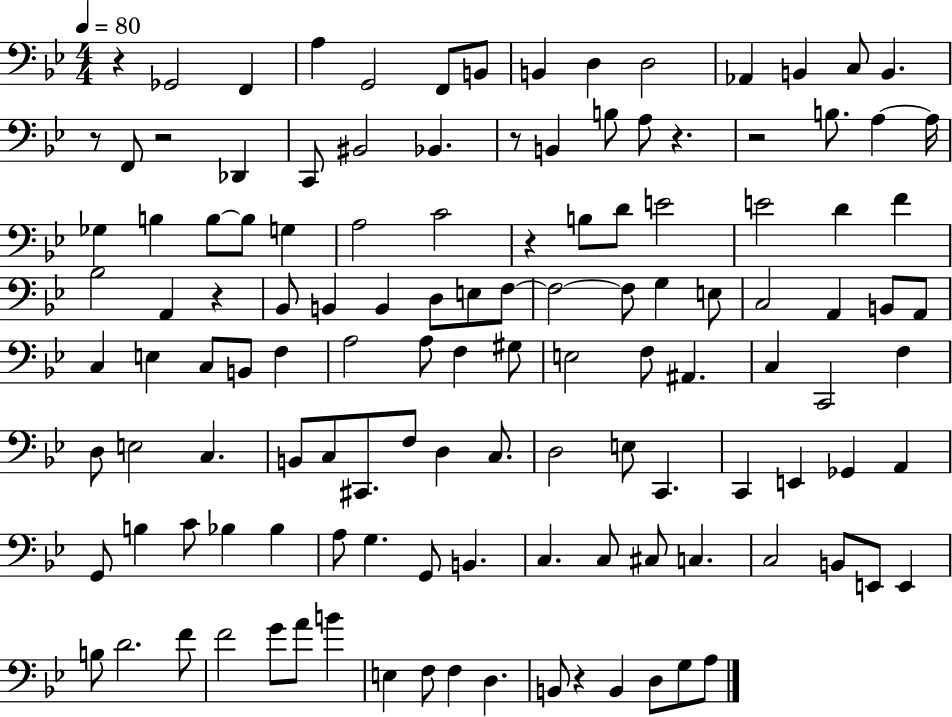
X:1
T:
M:4/4
L:1/8
Q:1/4=80
K:Bb clef=bass
z2 _G,,4 F,,2 | A,2 G,,4 F,, =B,, | =B,,2 D,2 D,4 | _A,,2 =B,,2 C, =B,,3 |
z F,, z4 _D,,2 | C,, ^B,,4 _B,,3 | z =B,,2 =B, A, z3 | z4 =B,3/2 A,2- A,/2 |
_G,2 =B,2 =B,- =B, =G,2 | A,4 C4 | z2 =B, D =E4 | =E4 D2 F2 |
B,4 A,,2 z2 | B,, =B,,2 =B,,2 D, =E, F,- | F,4- F, G,2 =E, | C,4 A,,2 =B,, A,, |
C,2 =E,2 C, =B,, F,2 | A,4 A, F,2 ^G, | =E,4 F, ^A,,3 | C,2 C,,4 F,2 |
D, =E,4 C,3 | =B,, C, ^C,,3/2 F, D,2 =C,3/2 | D,4 =E, C,,3 | C,,2 =E,,2 _G,,2 A,,2 |
G,, =B,2 C _B,2 _B,2 | A, G,3 G,, =B,,3 | C,3 C, ^C, =C,3 | C,4 =B,, =E,, =E,,2 |
=B, D6 F | F4 G A =B2 | =E,2 F, F,2 D,3 | =B,, z2 =B,,2 D, G, A, |]